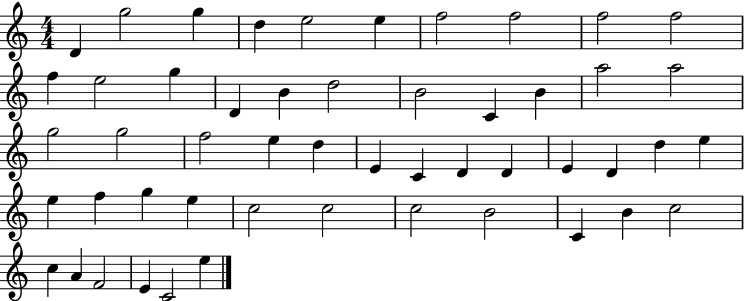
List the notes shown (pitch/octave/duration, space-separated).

D4/q G5/h G5/q D5/q E5/h E5/q F5/h F5/h F5/h F5/h F5/q E5/h G5/q D4/q B4/q D5/h B4/h C4/q B4/q A5/h A5/h G5/h G5/h F5/h E5/q D5/q E4/q C4/q D4/q D4/q E4/q D4/q D5/q E5/q E5/q F5/q G5/q E5/q C5/h C5/h C5/h B4/h C4/q B4/q C5/h C5/q A4/q F4/h E4/q C4/h E5/q